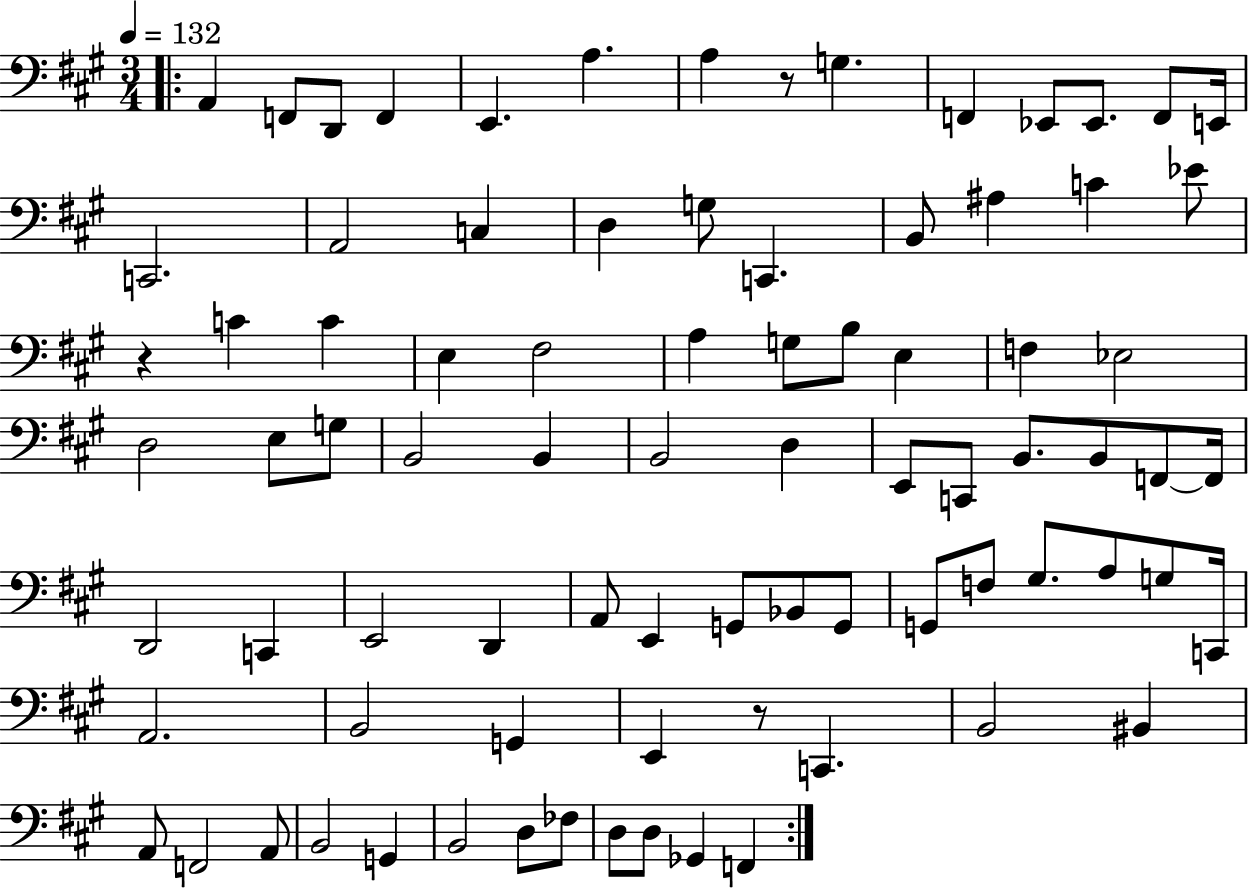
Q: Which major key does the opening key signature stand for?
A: A major